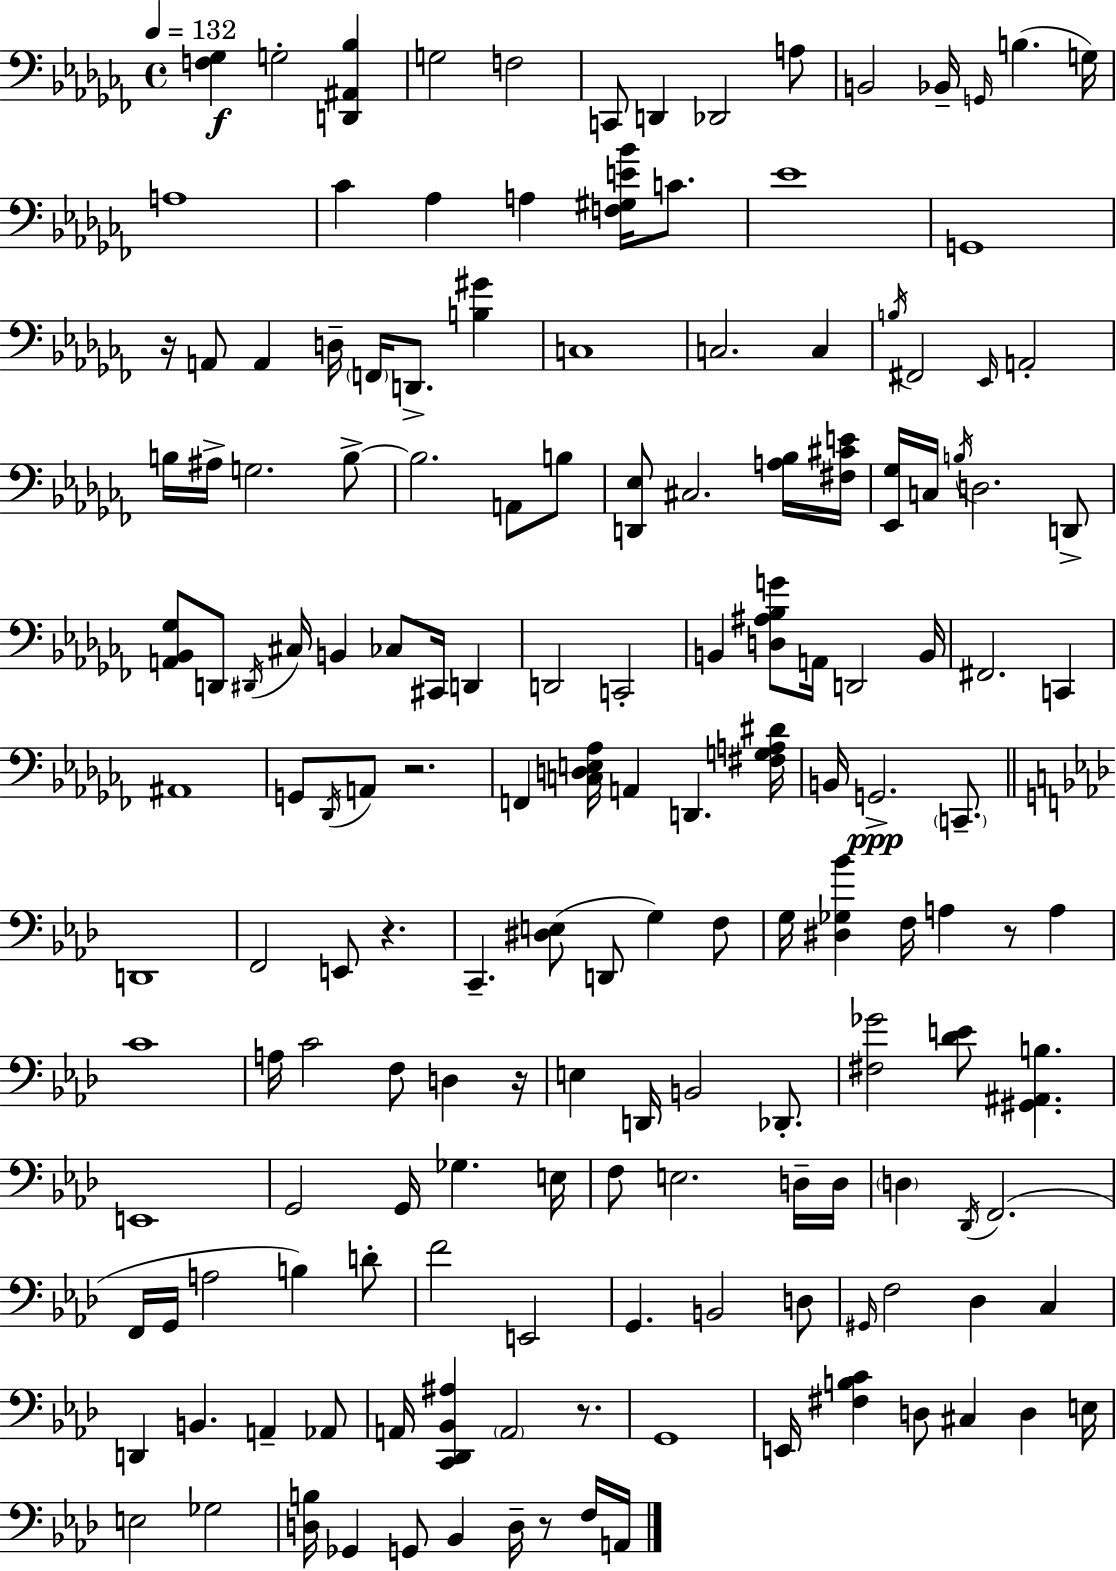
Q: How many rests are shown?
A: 7